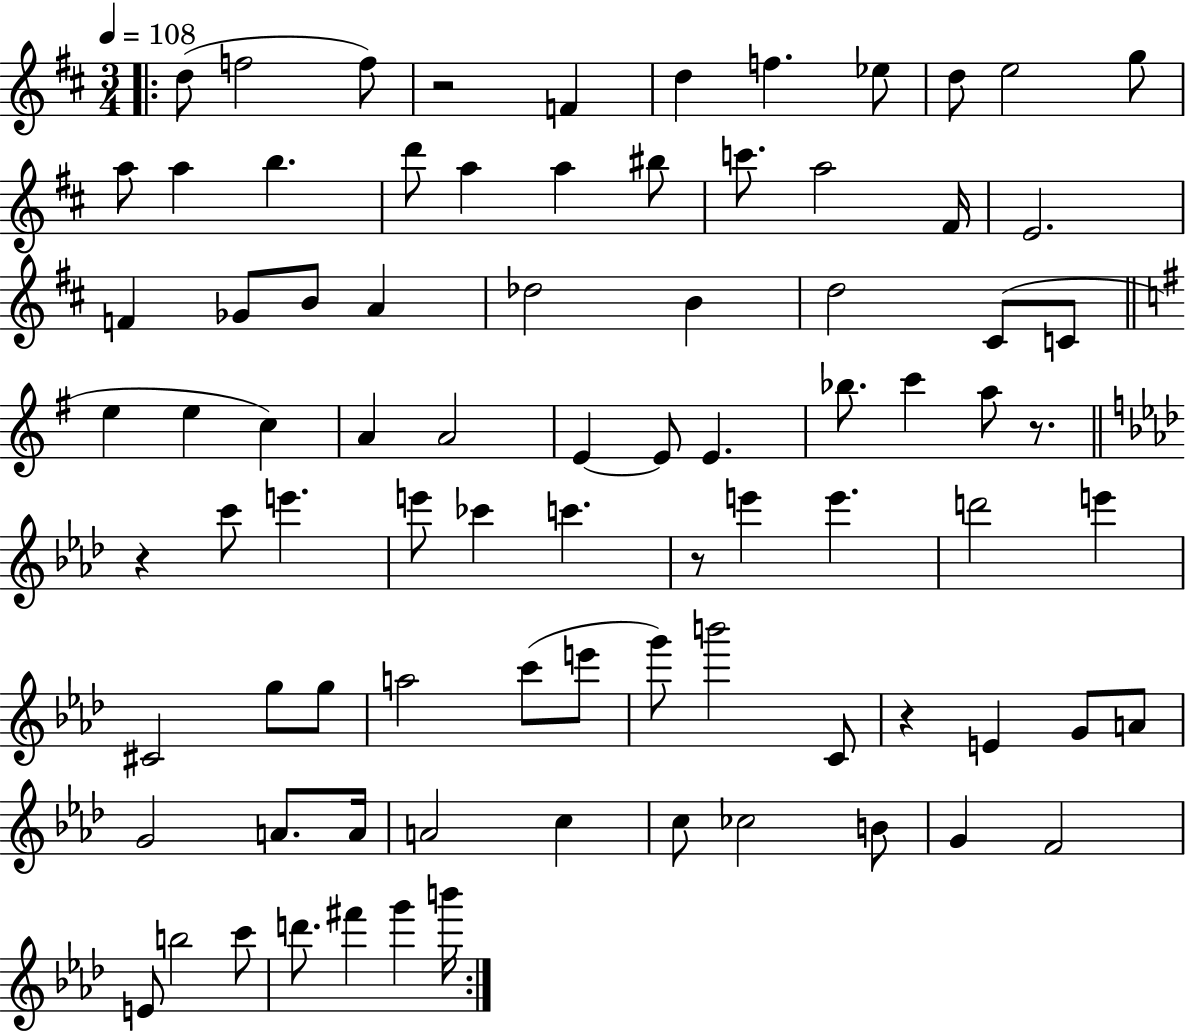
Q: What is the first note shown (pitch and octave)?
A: D5